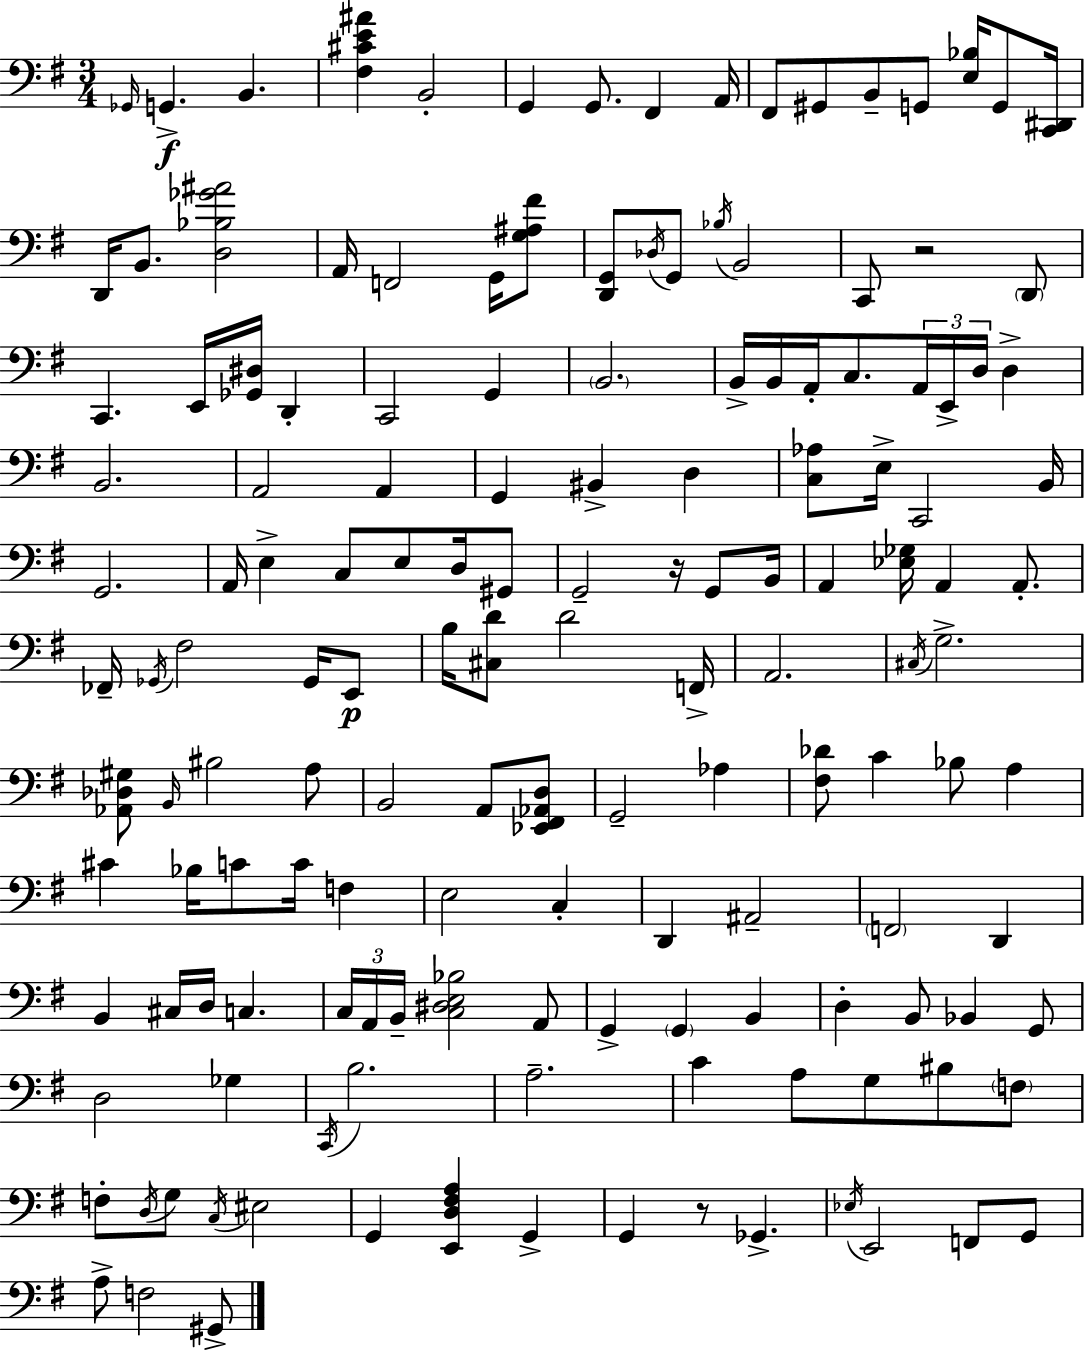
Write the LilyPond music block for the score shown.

{
  \clef bass
  \numericTimeSignature
  \time 3/4
  \key g \major
  \grace { ges,16 }\f g,4.-> b,4. | <fis cis' e' ais'>4 b,2-. | g,4 g,8. fis,4 a,16 | fis,8 gis,8 b,8-- g,8 <e bes>16 g,8 <c, dis,>16 | \break d,16 b,8. <d bes ges' ais'>2 | a,16 f,2 g,16 <g ais fis'>8 | <d, g,>8 \acciaccatura { des16 } g,8 \acciaccatura { bes16 } b,2 | c,8 r2 \parenthesize d,8 | \break c,4. e,16 <ges, dis>16 d,4-. | c,2 g,4 | \parenthesize b,2. | b,16-> b,16 a,16-. c8. \tuplet 3/2 { a,16 e,16-> d16 } d4-> | \break b,2. | a,2 a,4 | g,4 bis,4-> d4 | <c aes>8 e16-> c,2 b,16 | \break g,2. | a,16 e4-> c8 e8 d16 gis,8 | g,2-- r16 g,8 b,16 | a,4 <ees ges>16 a,4 a,8.-. | \break fes,16-- \acciaccatura { ges,16 } fis2 ges,16 e,8\p | b16 <cis d'>8 d'2 f,16-> | a,2. | \acciaccatura { cis16 } g2.-> | \break <aes, des gis>8 \grace { b,16 } bis2 a8 | b,2 a,8 <ees, fis, aes, d>8 | g,2-- aes4 | <fis des'>8 c'4 bes8 a4 | \break cis'4 bes16 c'8 c'16 f4 | e2 c4-. | d,4 ais,2-- | \parenthesize f,2 d,4 | \break b,4 cis16 d16 c4. | \tuplet 3/2 { c16 a,16 b,16-- } <c dis e bes>2 a,8 | g,4-> \parenthesize g,4 b,4 | d4-. b,8 bes,4 g,8 | \break d2 ges4 | \acciaccatura { c,16 } b2. | a2.-- | c'4 a8 g8 bis8 \parenthesize f8 | \break f8-. \acciaccatura { d16 } g8 \acciaccatura { c16 } eis2 | g,4 <e, d fis a>4 g,4-> | g,4 r8 ges,4.-> | \acciaccatura { ees16 } e,2 f,8 g,8 | \break a8-> f2 gis,8-> | \bar "|."
}